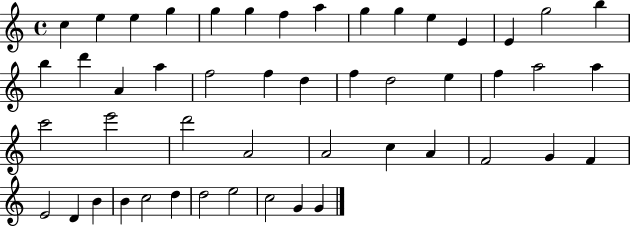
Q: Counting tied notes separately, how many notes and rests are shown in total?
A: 49